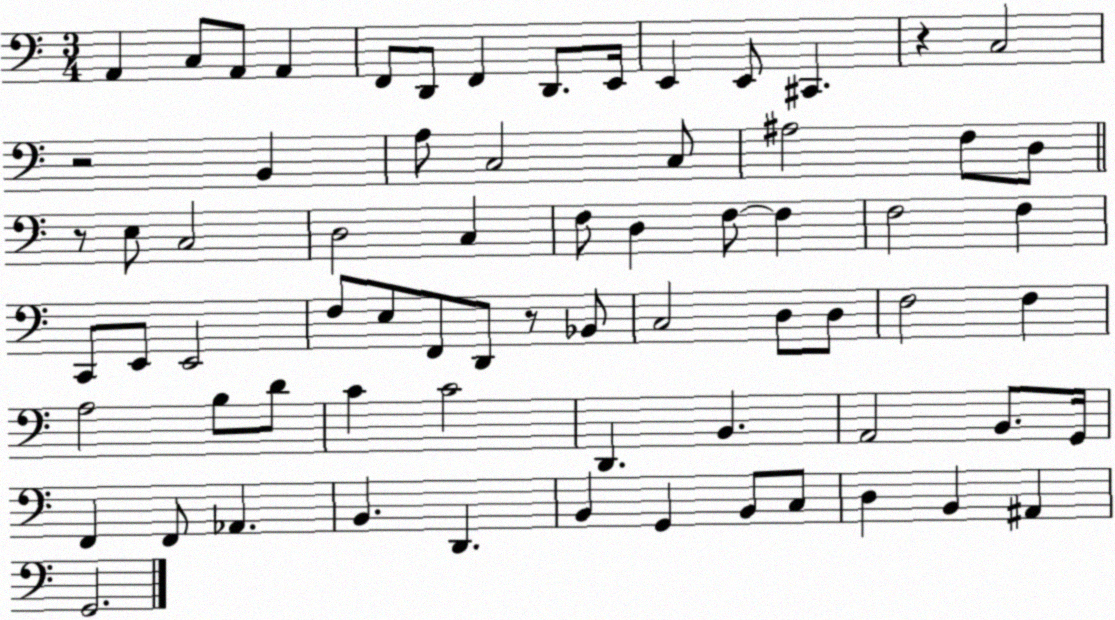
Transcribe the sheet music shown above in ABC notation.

X:1
T:
M:3/4
L:1/8
K:C clef=bass
A,,2 C, A,, A,,2 | F,, D,, F,,2 D,,3/2 E,,/2 | E,,2 E,, ^C,,3 | z2 C,4 |
z4 B,,2 | A, C,4 C, | ^A,4 F, D, ||
K:C clef=bass
z E, C,4 | D,4 C,2 | F, D,2 F,- F,2 | F,4 F,2 |
C,, E,, E,,4 | F, E, F,, D,, z _B,, | C,4 D, D, | F,4 F,2 |
A,4 B, D | C2 C4 | D,,3 B,,3 | A,,4 B,,3/2 G,,/2 |
F,,2 F,, _A,,3 | B,,3 D,,3 | B,,2 G,,2 B,, C, | D,2 B,,2 ^A,,2 |
G,,6 |]